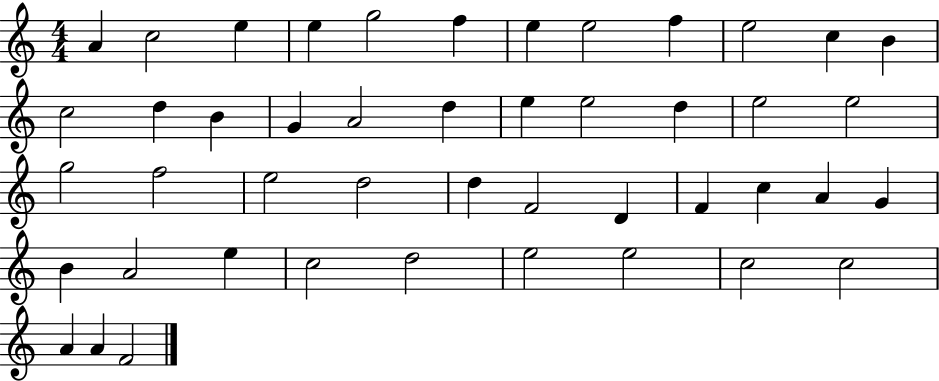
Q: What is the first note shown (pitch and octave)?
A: A4